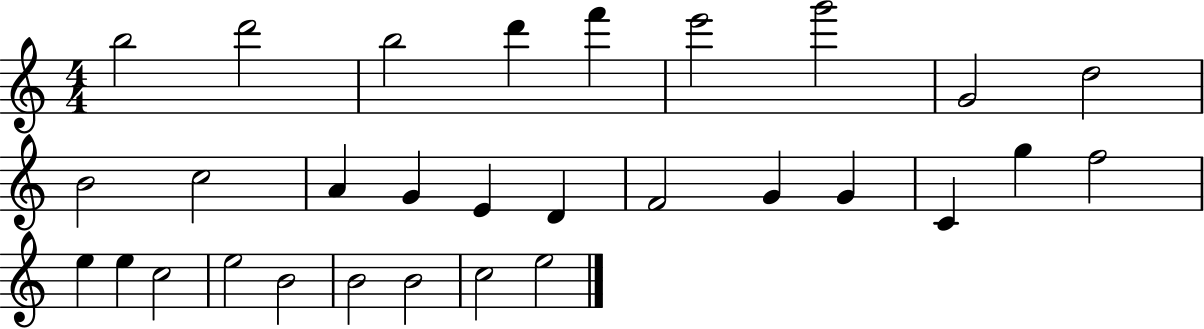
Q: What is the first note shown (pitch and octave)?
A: B5